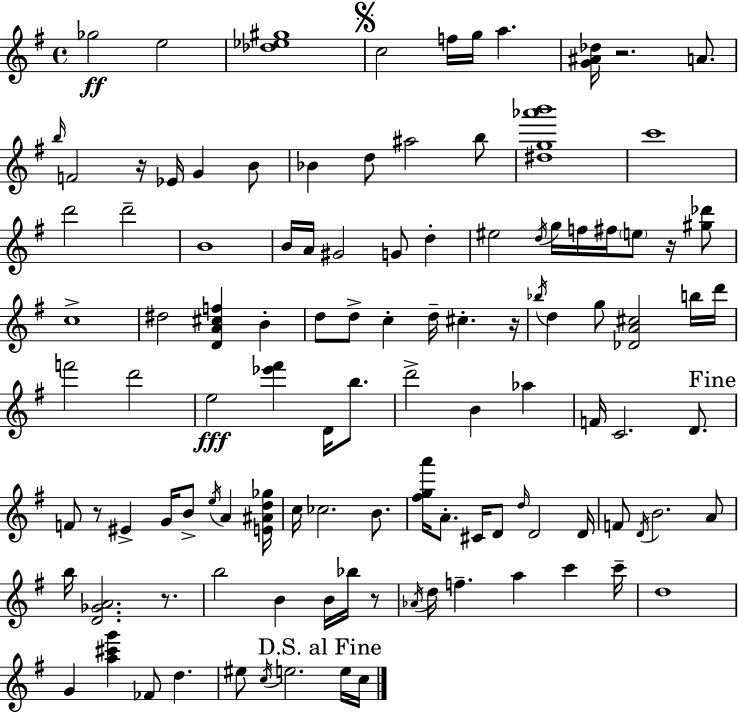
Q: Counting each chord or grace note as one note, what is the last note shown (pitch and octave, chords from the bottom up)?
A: C5